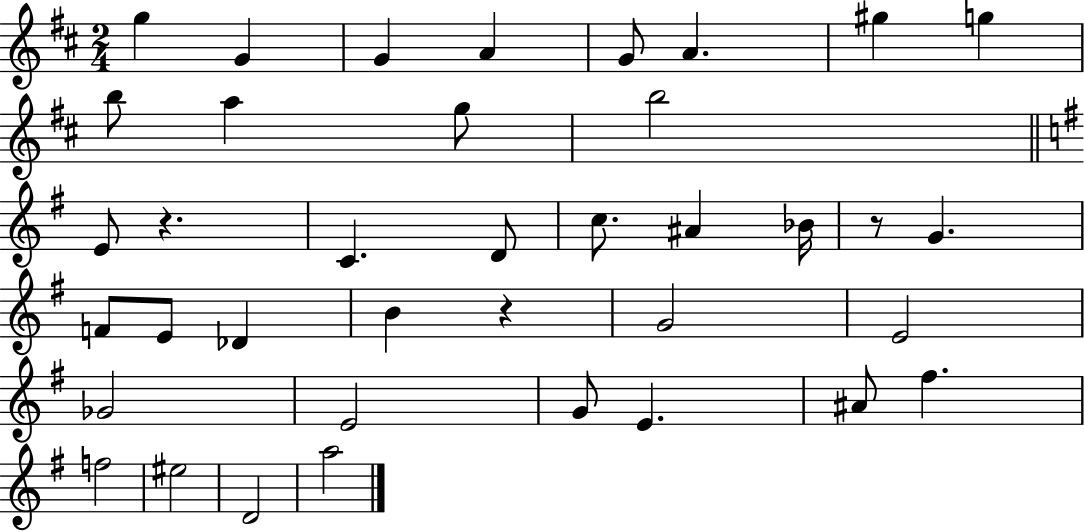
X:1
T:
M:2/4
L:1/8
K:D
g2 G2 | G2 A2 | G A3 | ^g2 =g2 |
b a2 g | b4 ||
K:Em
E z3 | C3 D | c3/2 ^A2 _B/2 | z G3 |
=F E _D2 | B2 z2 | G4 | E4 |
_G4 | E4 | G E3 | ^A f3 |
=f4 | ^e4 | D4 | a4 |]